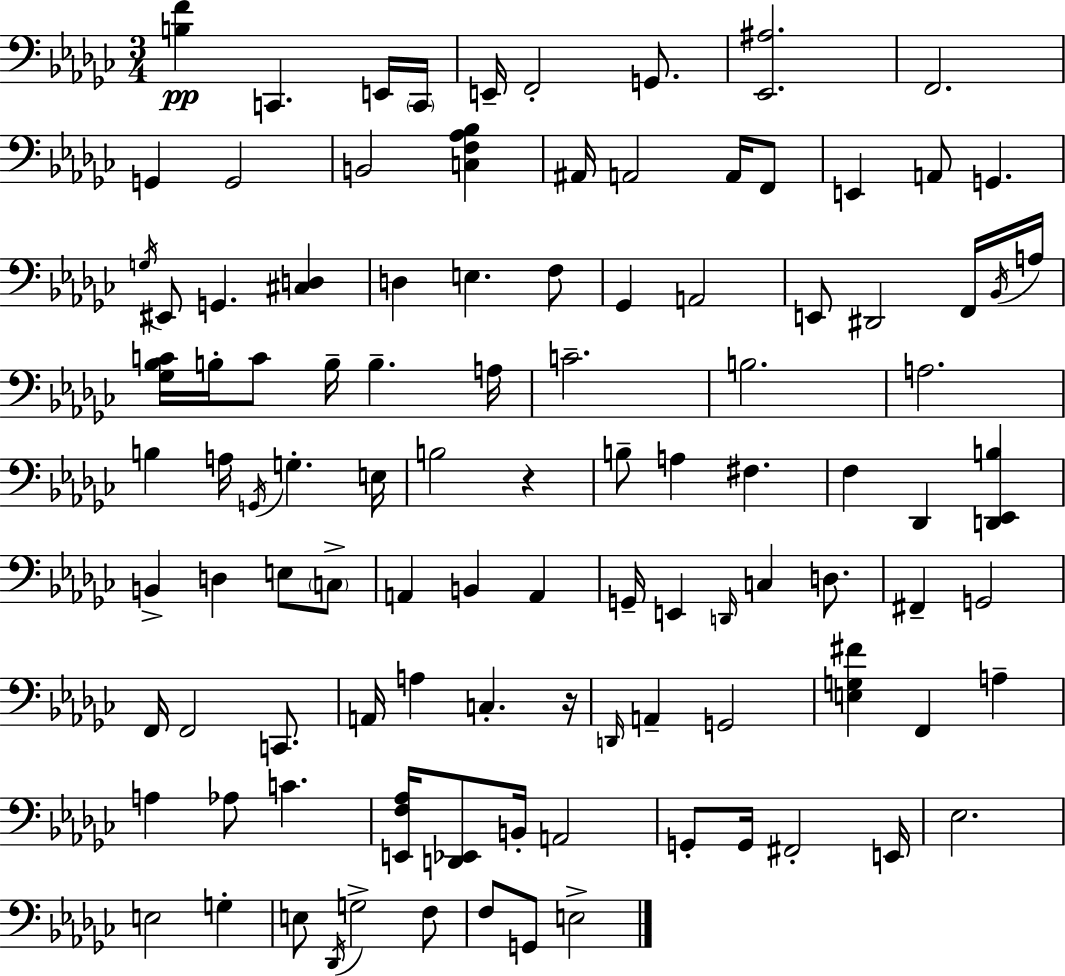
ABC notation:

X:1
T:
M:3/4
L:1/8
K:Ebm clef=bass
!pp![=B,F]2 =C,,3 =E,,/2 =C,,/2 | !tenuto!=E,,/2 .F,,4 =G,,3/2 | [E,,^A,]6 | F,,6 |
=G,,2 =G,,4 | =B,,4 [=C,F,A,_B,]2 | ^A,,/2 =A,,4 =A,,/2 F,, | =E,,2 =A,, =G,,3 |
{/=G,/2} ^E,, =G,,3 [^C,=D,]2 | =D,2 =E,3 F, | G,,2 =A,,4 | =E,, ^D,,4 F,,/2 {/B,,/2} =A,/2 |
[G,B,=C]/2 .=B,/2 =C !tenuto!=B,/2 !tenuto!=B,3 =A,/2 | !tenuto!=C6 | =B,6 | =A,6 |
=B,2 =A,/2 {/=G,,/2} .=G,3 =E,/2 | =B,4 z2 | !tenuto!=B, =A,2 ^F,3 | F,2 D,,2 [=D,,E,,=B,]2 |
!accent!=B,,2 =D,2 =E, !accent!=C, | =A,,2 =B,,2 =A,,2 | !tenuto!=G,,/2 =E,,2 {=D,,/2} =C,2 =D,3/2 | !tenuto!^F,,2 =G,,4 |
F,,/2 F,,4 =C,,3/2 | =A,,/2 =A,2 .=C,3 z/2 | {=D,,/2} !tenuto!=A,,2 =G,,4 | [=E,=G,^F]2 =F,,2 !tenuto!=A,2 |
=A,2 _A, =C3 | [=E,,F,A,]/2 [=D,,_E,,] .=B,,/2 =A,,4 | .=G,, =G,,/2 .^F,,4 =E,,/2 | E,6 |
=E,4 .=G,2 | =E, {/D,,/2} !accent!=G,4 F, | F, =G,, !accent!=E,4 |]